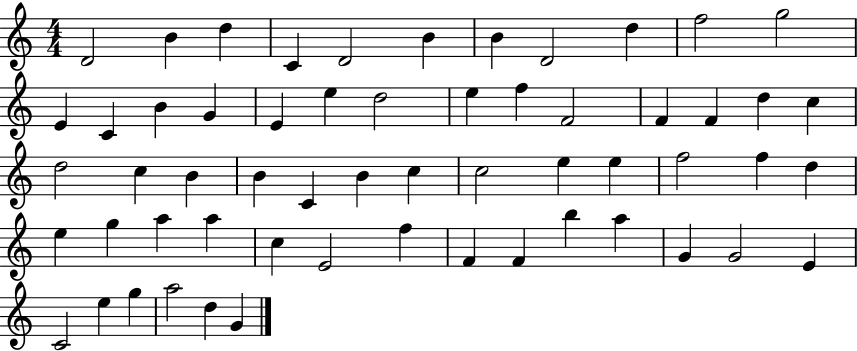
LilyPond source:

{
  \clef treble
  \numericTimeSignature
  \time 4/4
  \key c \major
  d'2 b'4 d''4 | c'4 d'2 b'4 | b'4 d'2 d''4 | f''2 g''2 | \break e'4 c'4 b'4 g'4 | e'4 e''4 d''2 | e''4 f''4 f'2 | f'4 f'4 d''4 c''4 | \break d''2 c''4 b'4 | b'4 c'4 b'4 c''4 | c''2 e''4 e''4 | f''2 f''4 d''4 | \break e''4 g''4 a''4 a''4 | c''4 e'2 f''4 | f'4 f'4 b''4 a''4 | g'4 g'2 e'4 | \break c'2 e''4 g''4 | a''2 d''4 g'4 | \bar "|."
}